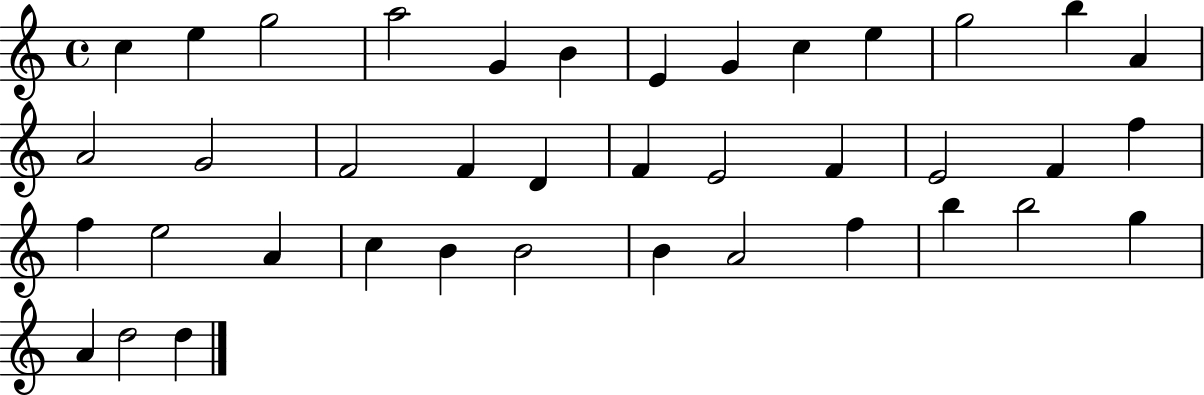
X:1
T:
M:C
L:1/8
K:C
c2 e2 g4 | a4 G2 B2 | E2 G2 c2 e2 | g4 b2 A2 |
A4 G4 | F4 F2 D2 | F2 E4 F2 | E4 F2 f2 |
f2 e4 A2 | c2 B2 B4 | B2 A4 f2 | b2 b4 g2 |
A2 d4 d2 |]